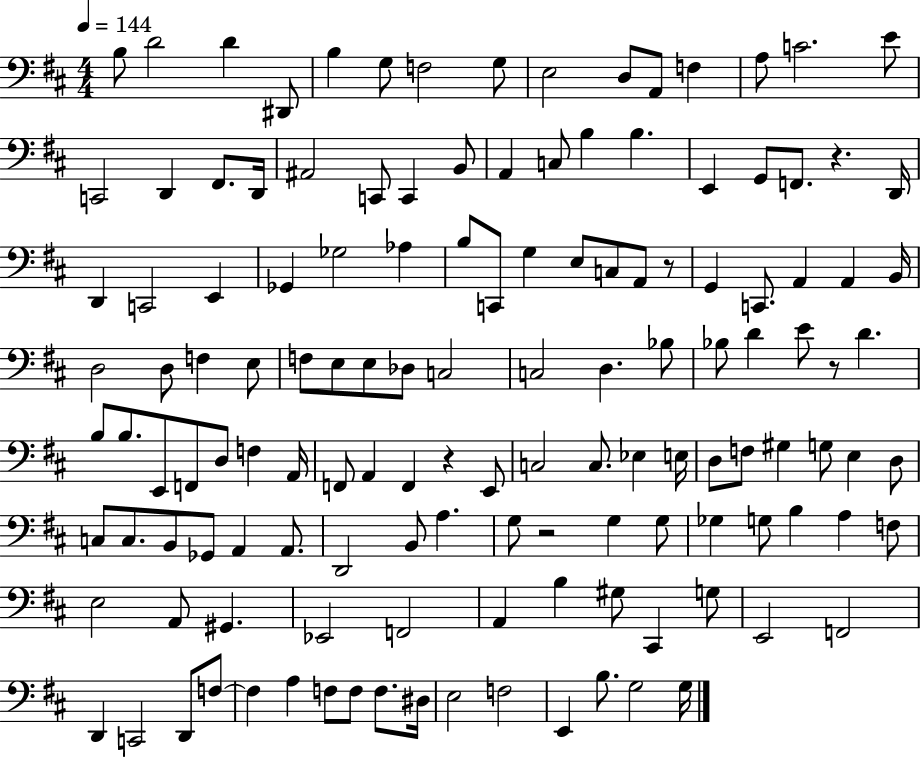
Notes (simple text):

B3/e D4/h D4/q D#2/e B3/q G3/e F3/h G3/e E3/h D3/e A2/e F3/q A3/e C4/h. E4/e C2/h D2/q F#2/e. D2/s A#2/h C2/e C2/q B2/e A2/q C3/e B3/q B3/q. E2/q G2/e F2/e. R/q. D2/s D2/q C2/h E2/q Gb2/q Gb3/h Ab3/q B3/e C2/e G3/q E3/e C3/e A2/e R/e G2/q C2/e. A2/q A2/q B2/s D3/h D3/e F3/q E3/e F3/e E3/e E3/e Db3/e C3/h C3/h D3/q. Bb3/e Bb3/e D4/q E4/e R/e D4/q. B3/e B3/e. E2/e F2/e D3/e F3/q A2/s F2/e A2/q F2/q R/q E2/e C3/h C3/e. Eb3/q E3/s D3/e F3/e G#3/q G3/e E3/q D3/e C3/e C3/e. B2/e Gb2/e A2/q A2/e. D2/h B2/e A3/q. G3/e R/h G3/q G3/e Gb3/q G3/e B3/q A3/q F3/e E3/h A2/e G#2/q. Eb2/h F2/h A2/q B3/q G#3/e C#2/q G3/e E2/h F2/h D2/q C2/h D2/e F3/e F3/q A3/q F3/e F3/e F3/e. D#3/s E3/h F3/h E2/q B3/e. G3/h G3/s